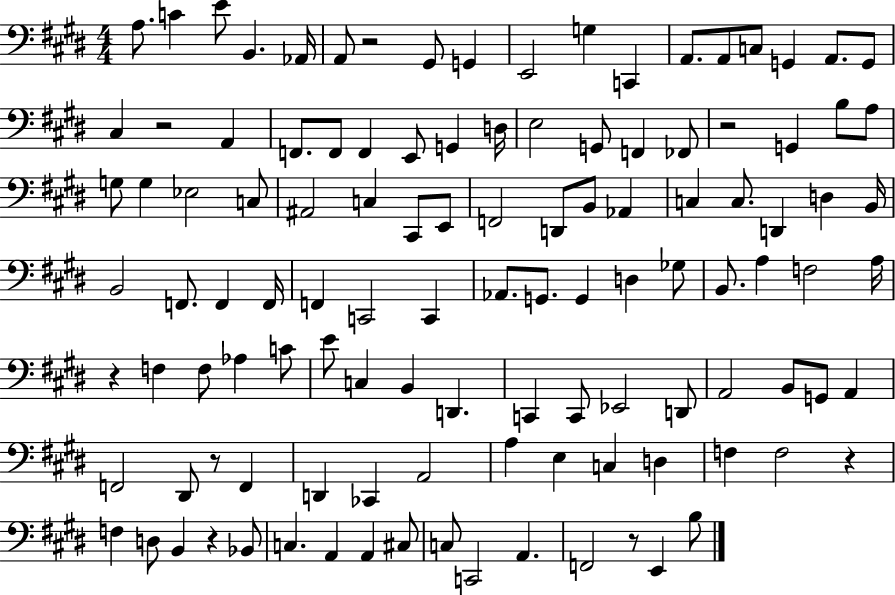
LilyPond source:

{
  \clef bass
  \numericTimeSignature
  \time 4/4
  \key e \major
  a8. c'4 e'8 b,4. aes,16 | a,8 r2 gis,8 g,4 | e,2 g4 c,4 | a,8. a,8 c8 g,4 a,8. g,8 | \break cis4 r2 a,4 | f,8. f,8 f,4 e,8 g,4 d16 | e2 g,8 f,4 fes,8 | r2 g,4 b8 a8 | \break g8 g4 ees2 c8 | ais,2 c4 cis,8 e,8 | f,2 d,8 b,8 aes,4 | c4 c8. d,4 d4 b,16 | \break b,2 f,8. f,4 f,16 | f,4 c,2 c,4 | aes,8. g,8. g,4 d4 ges8 | b,8. a4 f2 a16 | \break r4 f4 f8 aes4 c'8 | e'8 c4 b,4 d,4. | c,4 c,8 ees,2 d,8 | a,2 b,8 g,8 a,4 | \break f,2 dis,8 r8 f,4 | d,4 ces,4 a,2 | a4 e4 c4 d4 | f4 f2 r4 | \break f4 d8 b,4 r4 bes,8 | c4. a,4 a,4 cis8 | c8 c,2 a,4. | f,2 r8 e,4 b8 | \break \bar "|."
}